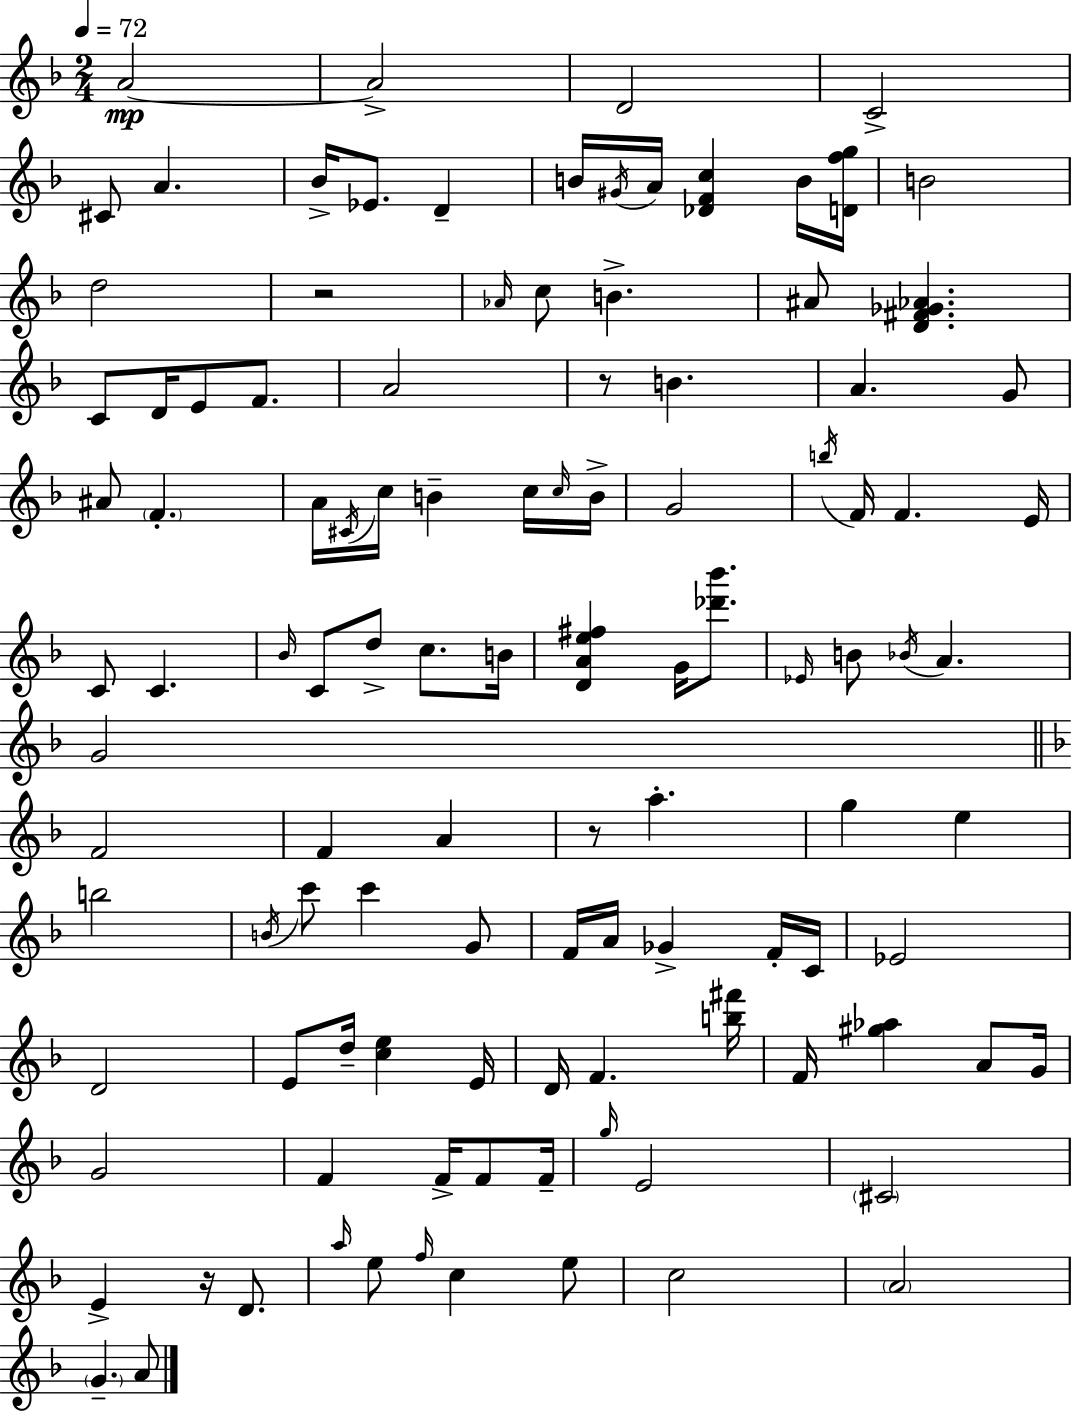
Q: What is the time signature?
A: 2/4